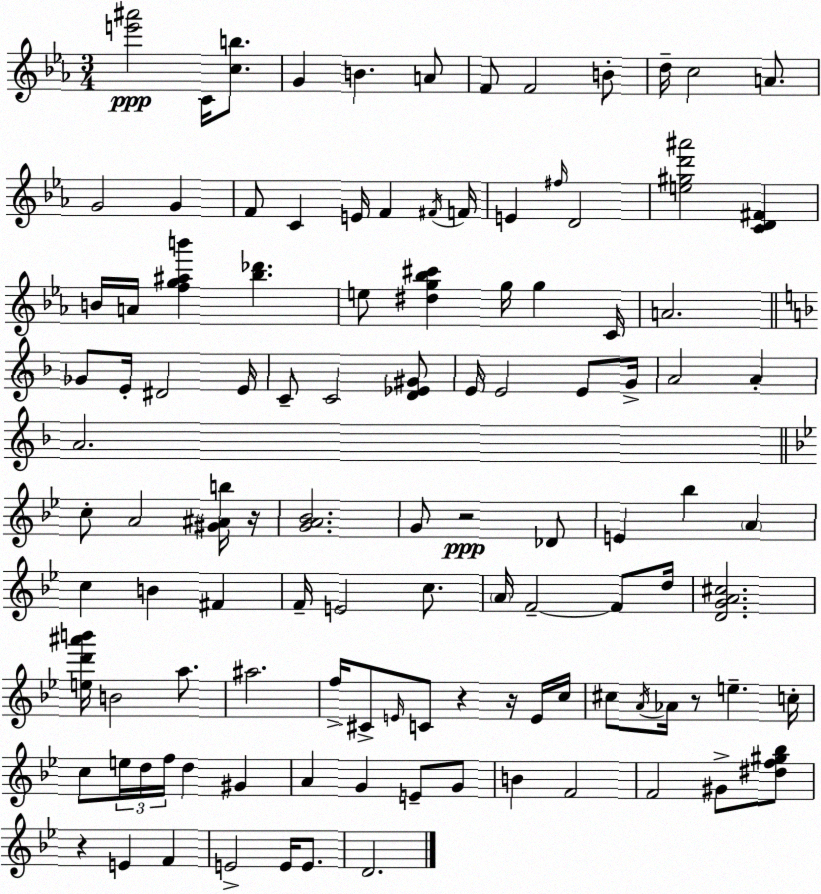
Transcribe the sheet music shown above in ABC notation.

X:1
T:
M:3/4
L:1/8
K:Cm
!ppp![=e'^a']4 C/2 [c=b]3/2 | G2 =B3 =A | F F4 .=B | !tenuto!d/2 c4 =A3/2 |
G4 G2 | F C2 =E/2 F2 {/^F/2} =F/2 | =E2 {^f/2} D4 | [=e^gd'^a']4 [CD^F]2 |
=B/2 =A/2 [fg^a=b']2 [_b_d']3 | =e [^dgb^c']2 g/2 g2 =C/2 | =A6 ||
K:F
_G .E/2 ^D4 E/2 | !tenuto!C C4 [D_E^G] | E/2 E4 E !accent!G/2 | A4 .A2 |
A6 ||
K:Gm
.c A4 [^G^A=b]/2 z/2 | [GAB]6 | G !ppp!z4 _D | =E2 b2 A2 |
c2 =B2 ^F2 | !tenuto!F/2 =E4 c3/2 | A/2 !tenuto!F4- F d/2 | [DGA^c]6 |
[=ed'^a'=b']/2 =B4 =a3/2 | ^a6 | !accent!f/2 !accent!^C {=E/2} =C z2 z/2 =E/2 =c/2 | ^c {/A/2} _A/2 z !tenuto!=e3 .=c/2 |
c (3=e/2 d/2 f/2 d2 ^G2 | A2 G2 !tenuto!=E G | =B2 F4 | F4 !accent!^G [^df^gb] |
z2 =E2 F2 | !accent!=E4 =E/2 =E3/2 | D6 |]